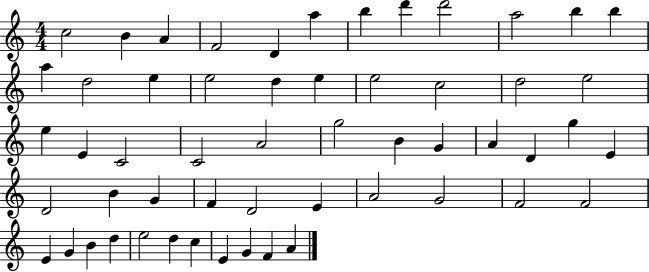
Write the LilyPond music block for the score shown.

{
  \clef treble
  \numericTimeSignature
  \time 4/4
  \key c \major
  c''2 b'4 a'4 | f'2 d'4 a''4 | b''4 d'''4 d'''2 | a''2 b''4 b''4 | \break a''4 d''2 e''4 | e''2 d''4 e''4 | e''2 c''2 | d''2 e''2 | \break e''4 e'4 c'2 | c'2 a'2 | g''2 b'4 g'4 | a'4 d'4 g''4 e'4 | \break d'2 b'4 g'4 | f'4 d'2 e'4 | a'2 g'2 | f'2 f'2 | \break e'4 g'4 b'4 d''4 | e''2 d''4 c''4 | e'4 g'4 f'4 a'4 | \bar "|."
}